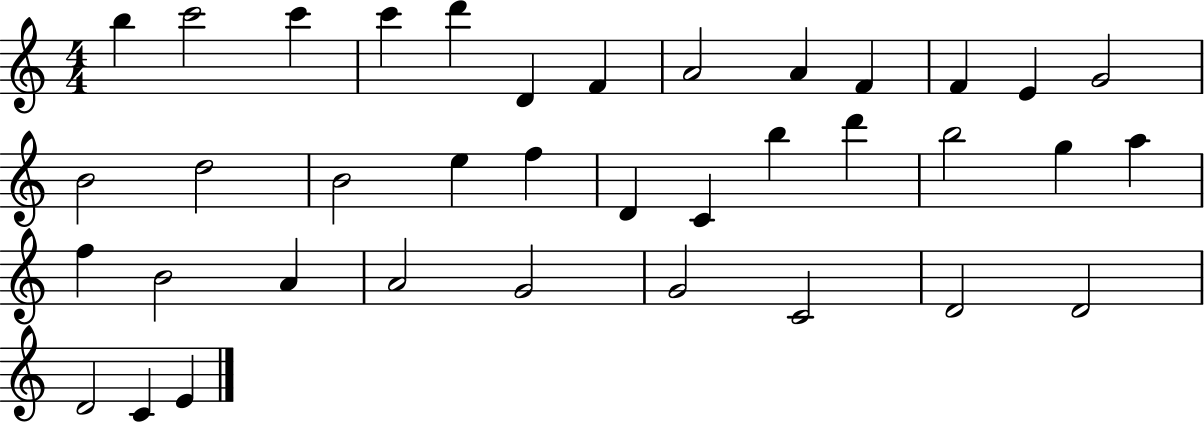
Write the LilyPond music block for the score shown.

{
  \clef treble
  \numericTimeSignature
  \time 4/4
  \key c \major
  b''4 c'''2 c'''4 | c'''4 d'''4 d'4 f'4 | a'2 a'4 f'4 | f'4 e'4 g'2 | \break b'2 d''2 | b'2 e''4 f''4 | d'4 c'4 b''4 d'''4 | b''2 g''4 a''4 | \break f''4 b'2 a'4 | a'2 g'2 | g'2 c'2 | d'2 d'2 | \break d'2 c'4 e'4 | \bar "|."
}